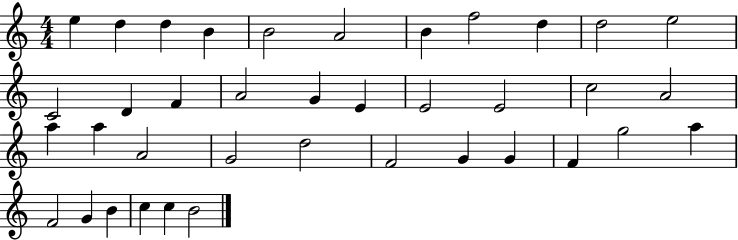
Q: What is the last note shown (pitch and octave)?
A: B4